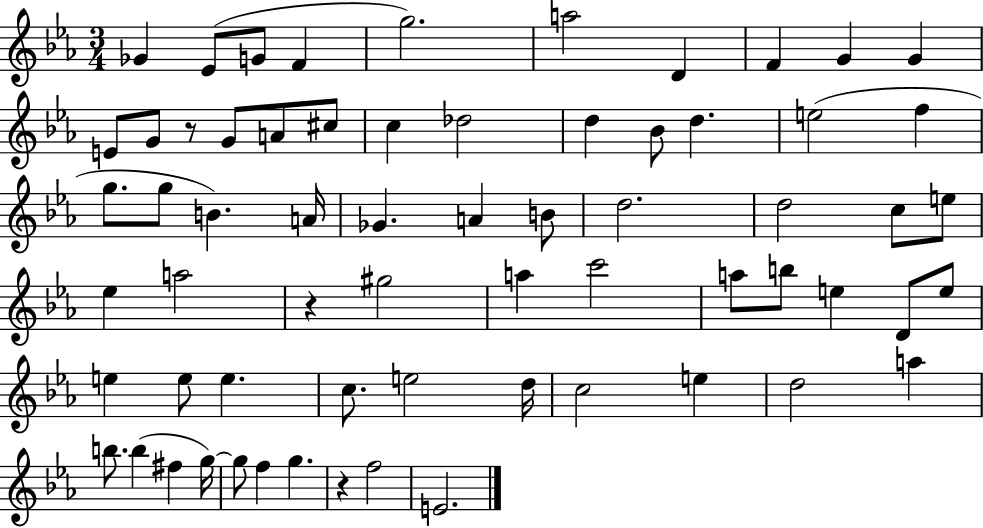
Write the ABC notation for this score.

X:1
T:
M:3/4
L:1/8
K:Eb
_G2 (E =G F2 | g6) | =a4 D2 | F2 G2 G2 |
=E G z G =A ^c | c2 _d4 | d2 B d3 | (=e4 f2 |
g3/2 g =B3) =A/2 | _G3 =A2 =B | d6 | d4 c =e |
e2 =a4 | z2 ^g4 | =a2 c'4 | =a =b =e2 D =e |
=e2 =e =e3 | c3/2 =e4 d/2 | c4 =e2 | d4 =a2 |
=b3/2 (=b2 ^f2 g/2-) | g f2 g3 | z2 f4 | =E6 |]